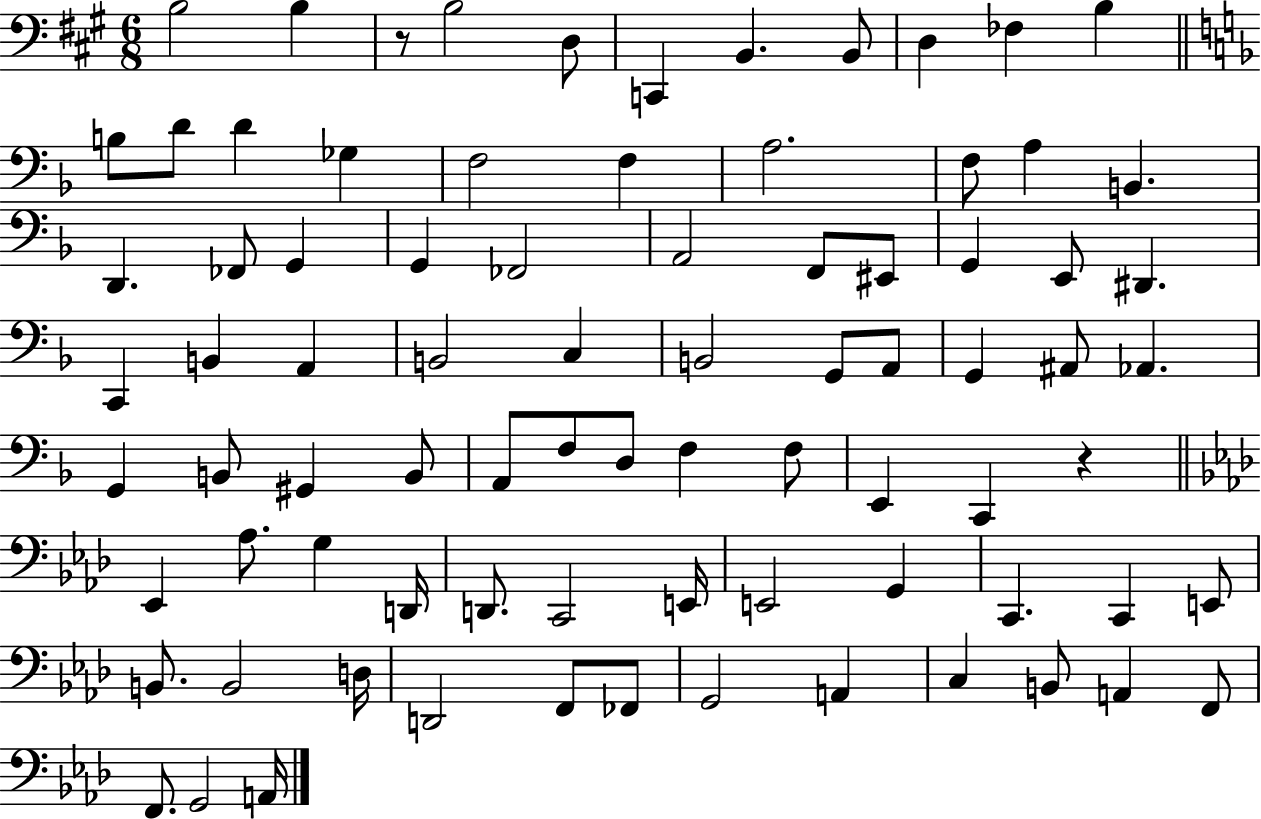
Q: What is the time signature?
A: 6/8